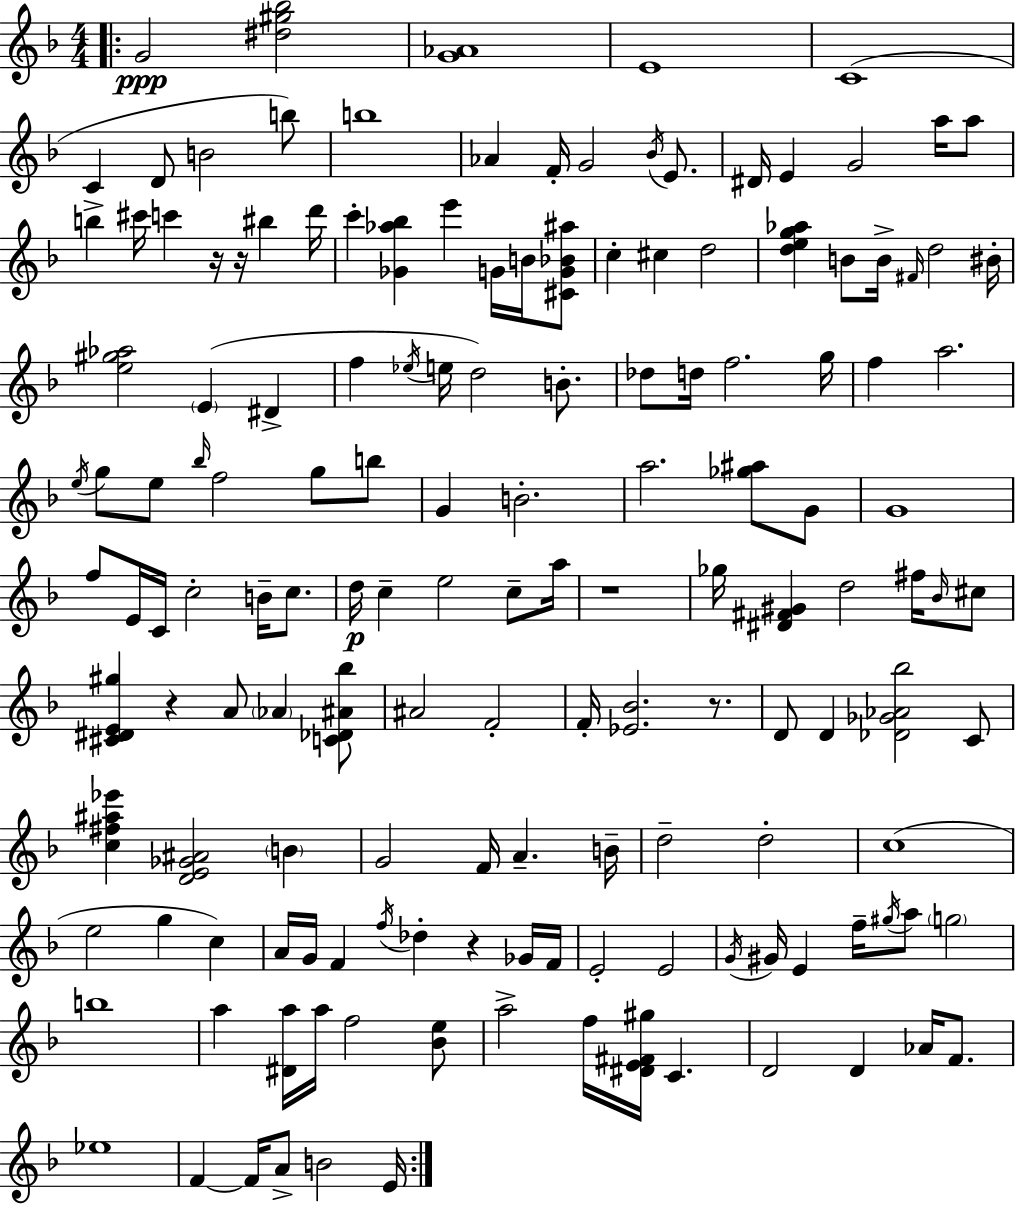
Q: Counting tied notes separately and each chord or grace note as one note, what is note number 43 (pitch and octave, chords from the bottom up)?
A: D#4